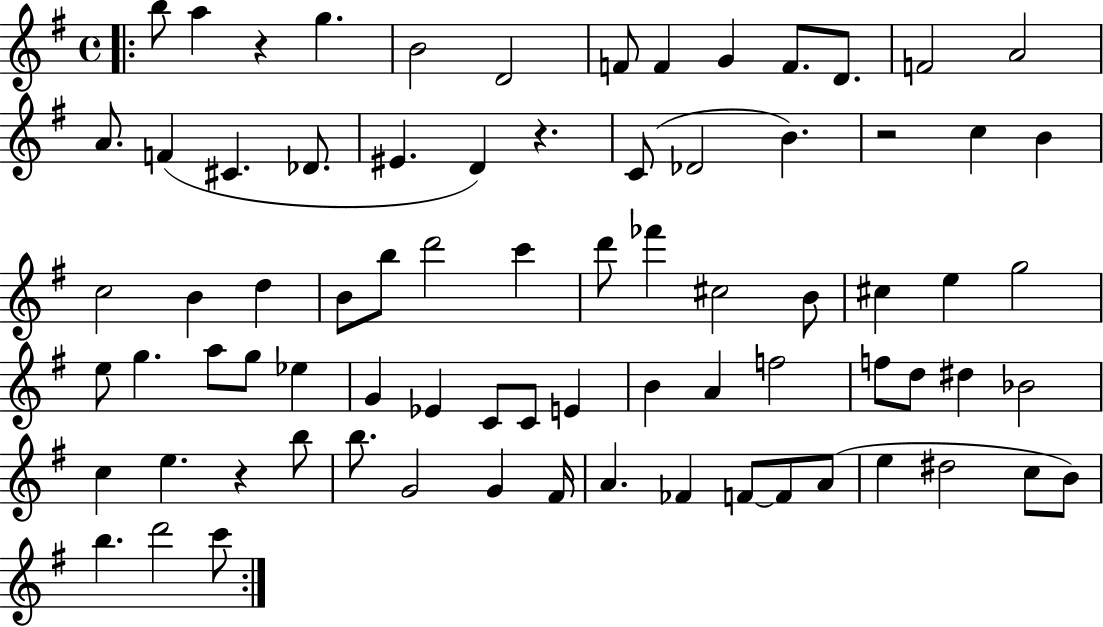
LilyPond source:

{
  \clef treble
  \time 4/4
  \defaultTimeSignature
  \key g \major
  \repeat volta 2 { \bar ".|:" b''8 a''4 r4 g''4. | b'2 d'2 | f'8 f'4 g'4 f'8. d'8. | f'2 a'2 | \break a'8. f'4( cis'4. des'8. | eis'4. d'4) r4. | c'8( des'2 b'4.) | r2 c''4 b'4 | \break c''2 b'4 d''4 | b'8 b''8 d'''2 c'''4 | d'''8 fes'''4 cis''2 b'8 | cis''4 e''4 g''2 | \break e''8 g''4. a''8 g''8 ees''4 | g'4 ees'4 c'8 c'8 e'4 | b'4 a'4 f''2 | f''8 d''8 dis''4 bes'2 | \break c''4 e''4. r4 b''8 | b''8. g'2 g'4 fis'16 | a'4. fes'4 f'8~ f'8 a'8( | e''4 dis''2 c''8 b'8) | \break b''4. d'''2 c'''8 | }
}